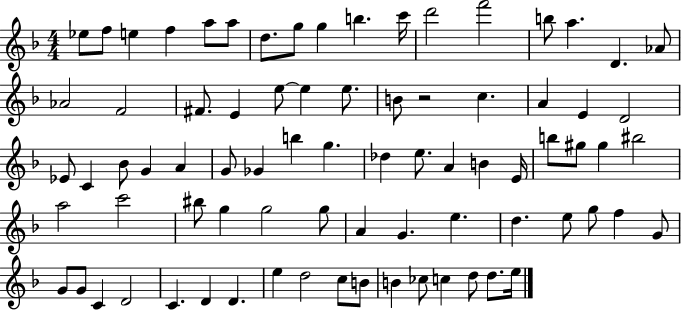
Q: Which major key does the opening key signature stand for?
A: F major